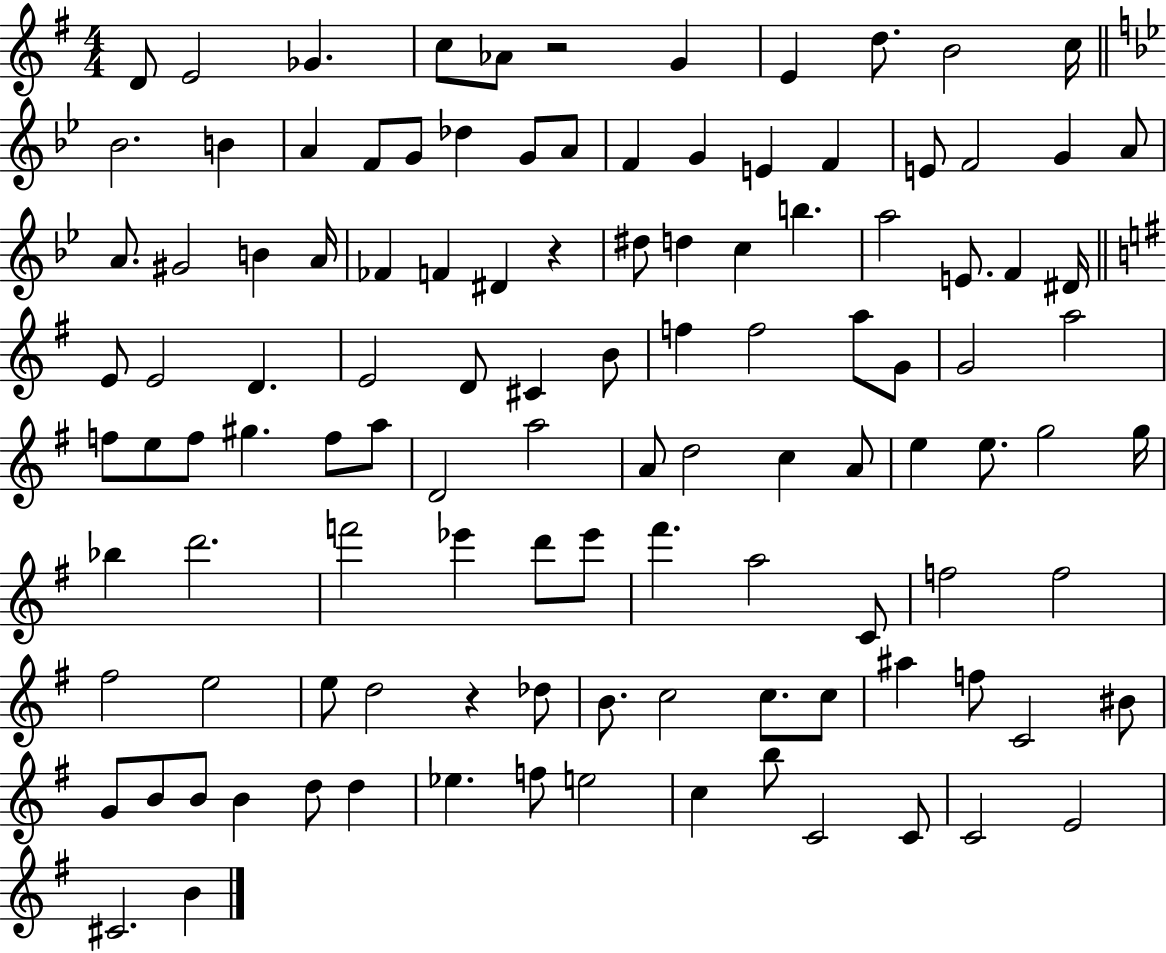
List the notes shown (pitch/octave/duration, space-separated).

D4/e E4/h Gb4/q. C5/e Ab4/e R/h G4/q E4/q D5/e. B4/h C5/s Bb4/h. B4/q A4/q F4/e G4/e Db5/q G4/e A4/e F4/q G4/q E4/q F4/q E4/e F4/h G4/q A4/e A4/e. G#4/h B4/q A4/s Fb4/q F4/q D#4/q R/q D#5/e D5/q C5/q B5/q. A5/h E4/e. F4/q D#4/s E4/e E4/h D4/q. E4/h D4/e C#4/q B4/e F5/q F5/h A5/e G4/e G4/h A5/h F5/e E5/e F5/e G#5/q. F5/e A5/e D4/h A5/h A4/e D5/h C5/q A4/e E5/q E5/e. G5/h G5/s Bb5/q D6/h. F6/h Eb6/q D6/e Eb6/e F#6/q. A5/h C4/e F5/h F5/h F#5/h E5/h E5/e D5/h R/q Db5/e B4/e. C5/h C5/e. C5/e A#5/q F5/e C4/h B#4/e G4/e B4/e B4/e B4/q D5/e D5/q Eb5/q. F5/e E5/h C5/q B5/e C4/h C4/e C4/h E4/h C#4/h. B4/q